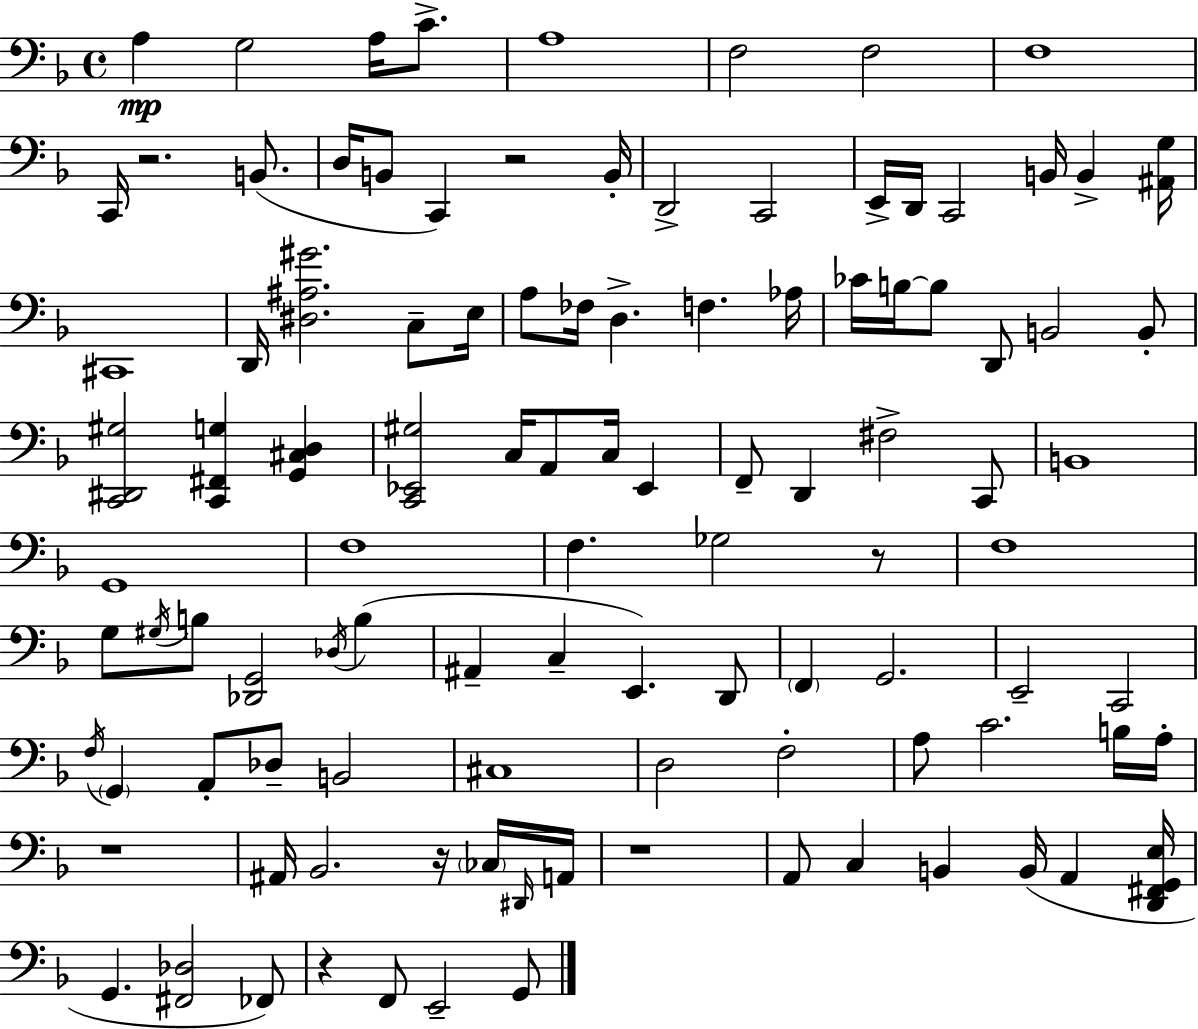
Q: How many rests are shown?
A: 7